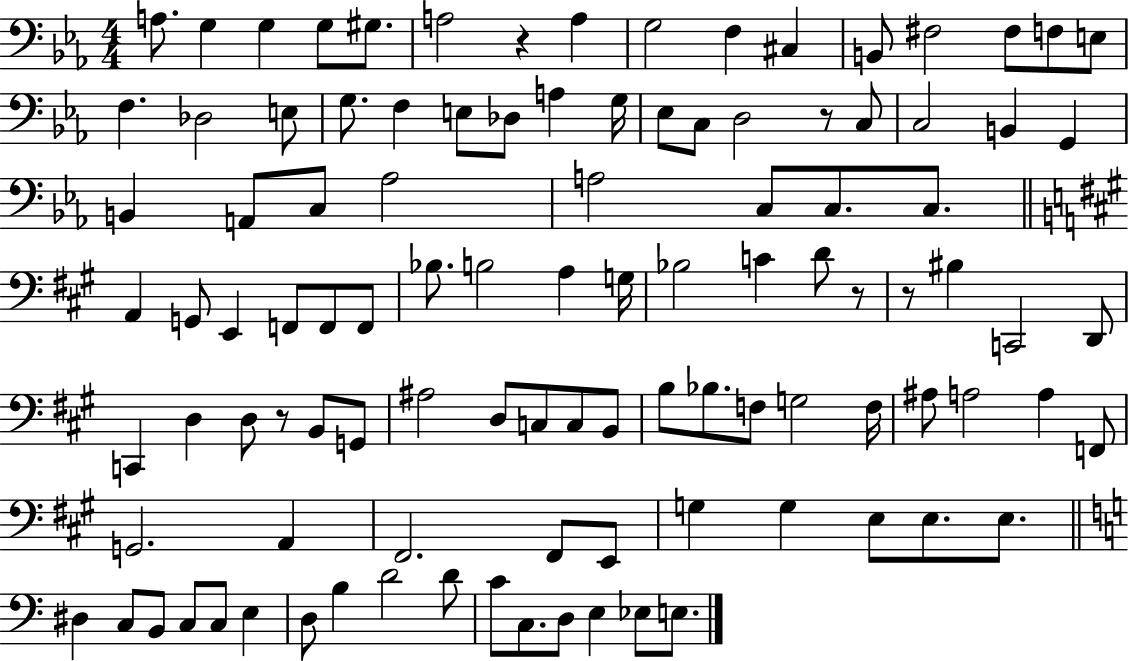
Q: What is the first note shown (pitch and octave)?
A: A3